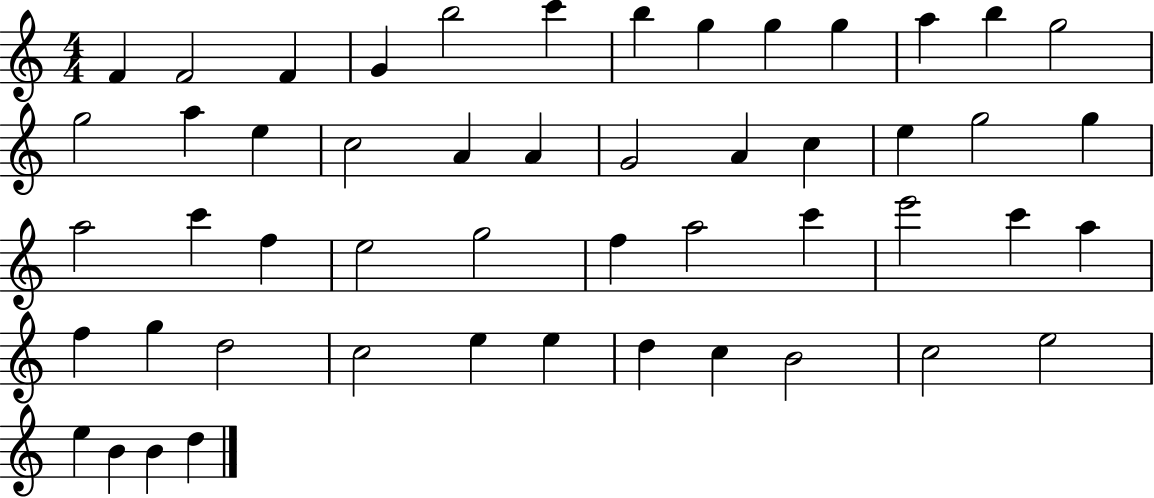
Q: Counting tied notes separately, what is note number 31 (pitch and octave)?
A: F5